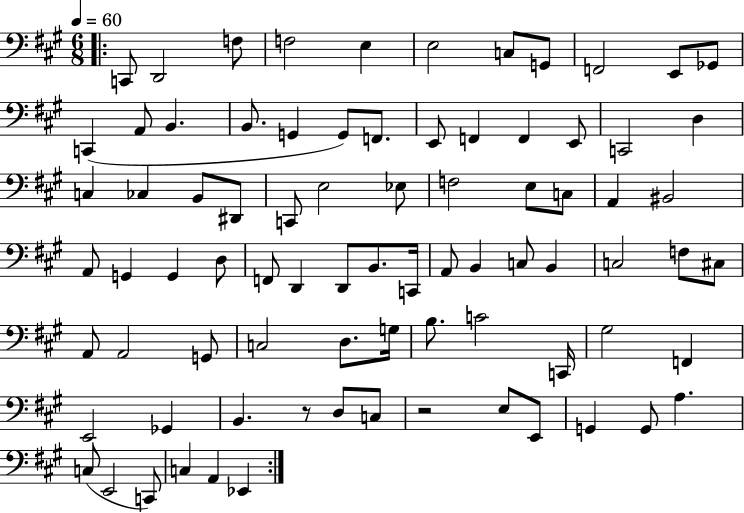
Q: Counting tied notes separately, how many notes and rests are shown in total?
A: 81